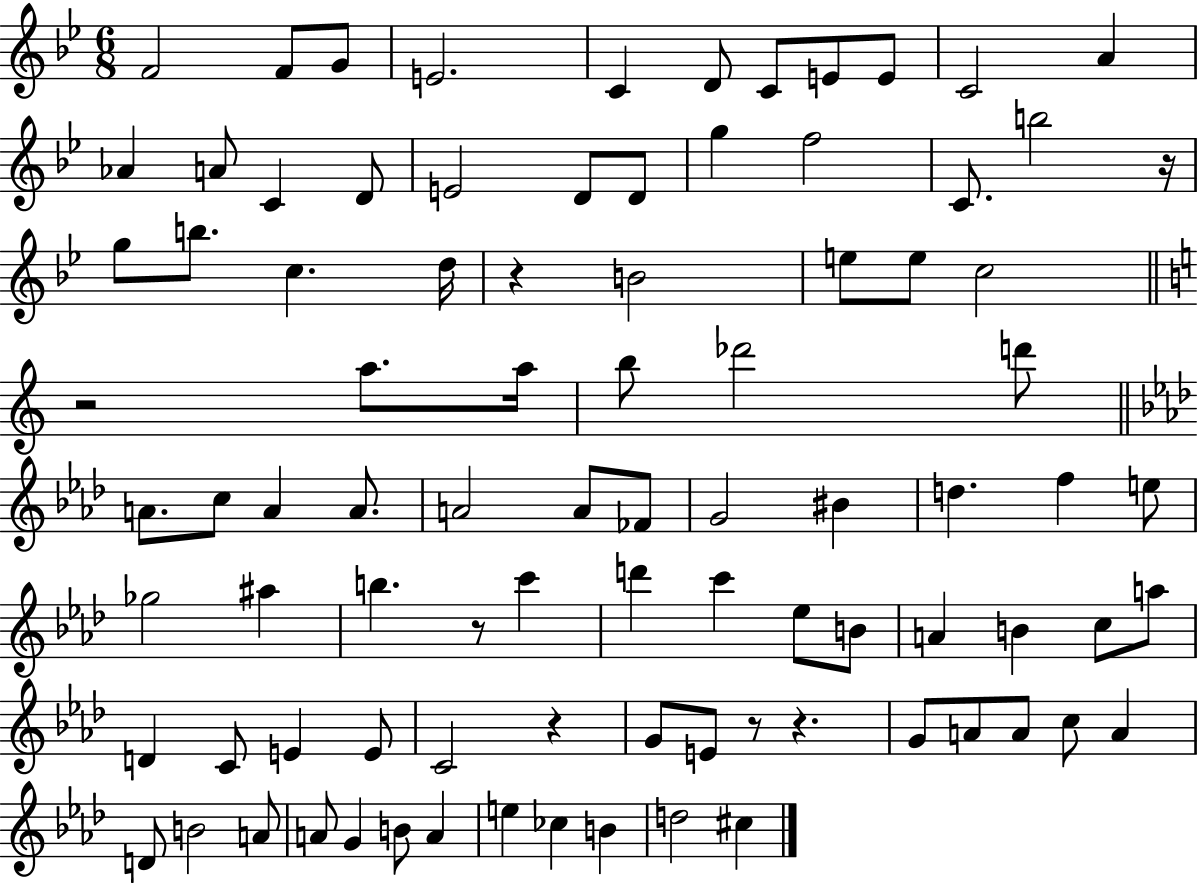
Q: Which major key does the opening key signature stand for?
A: Bb major